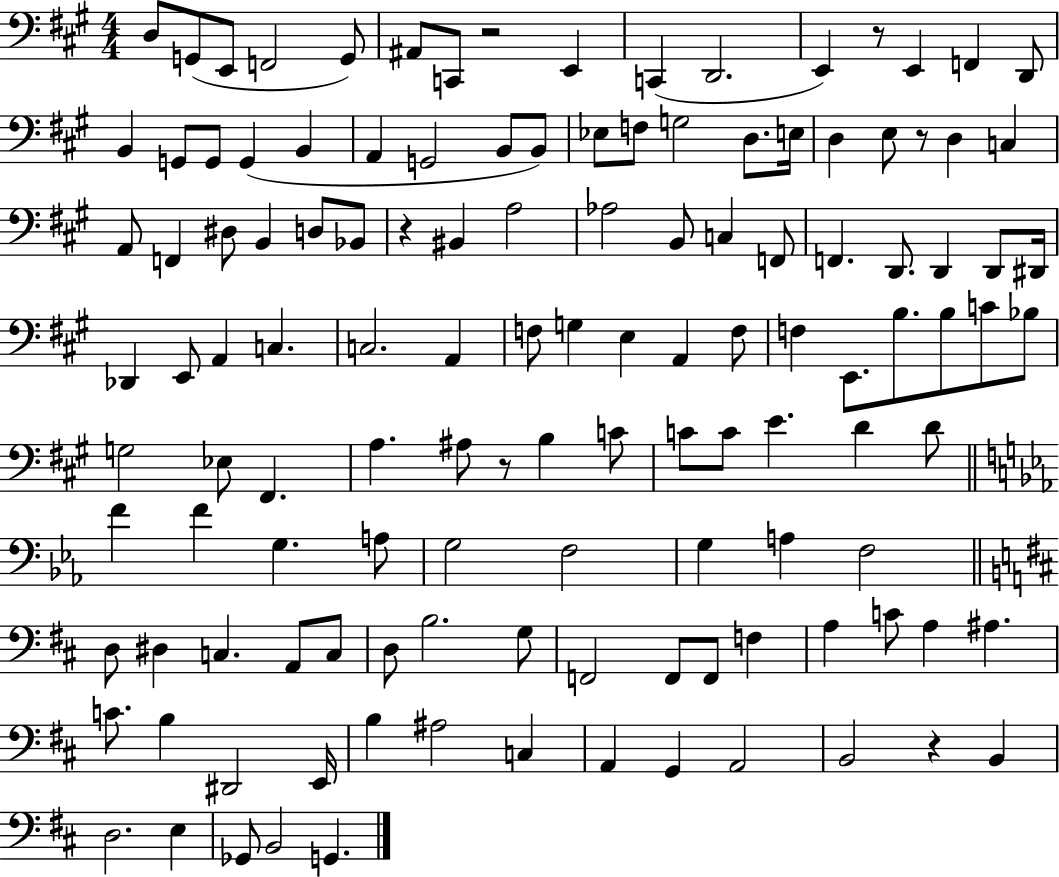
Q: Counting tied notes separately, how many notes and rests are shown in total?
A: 126